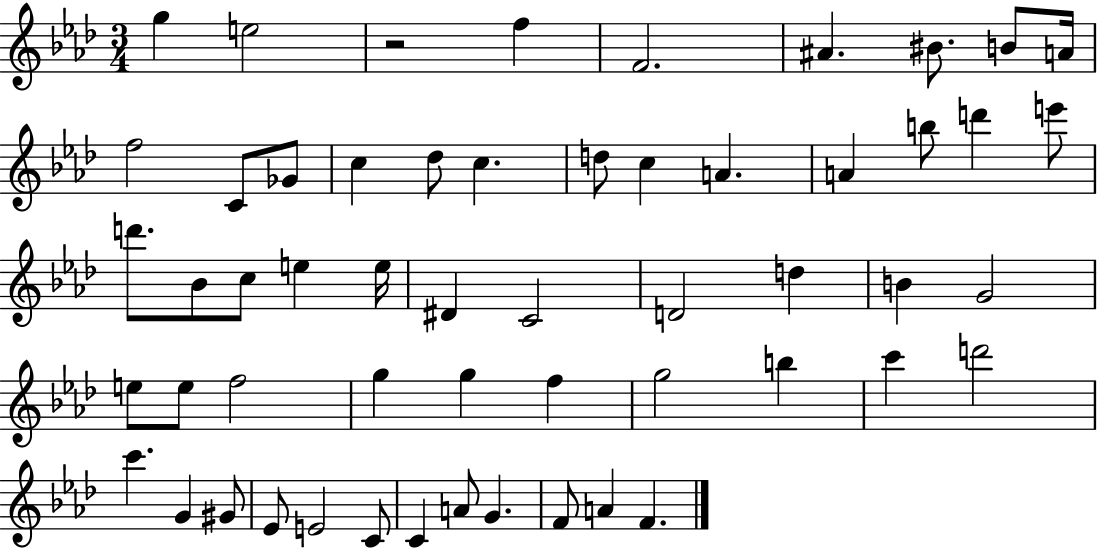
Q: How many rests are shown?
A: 1